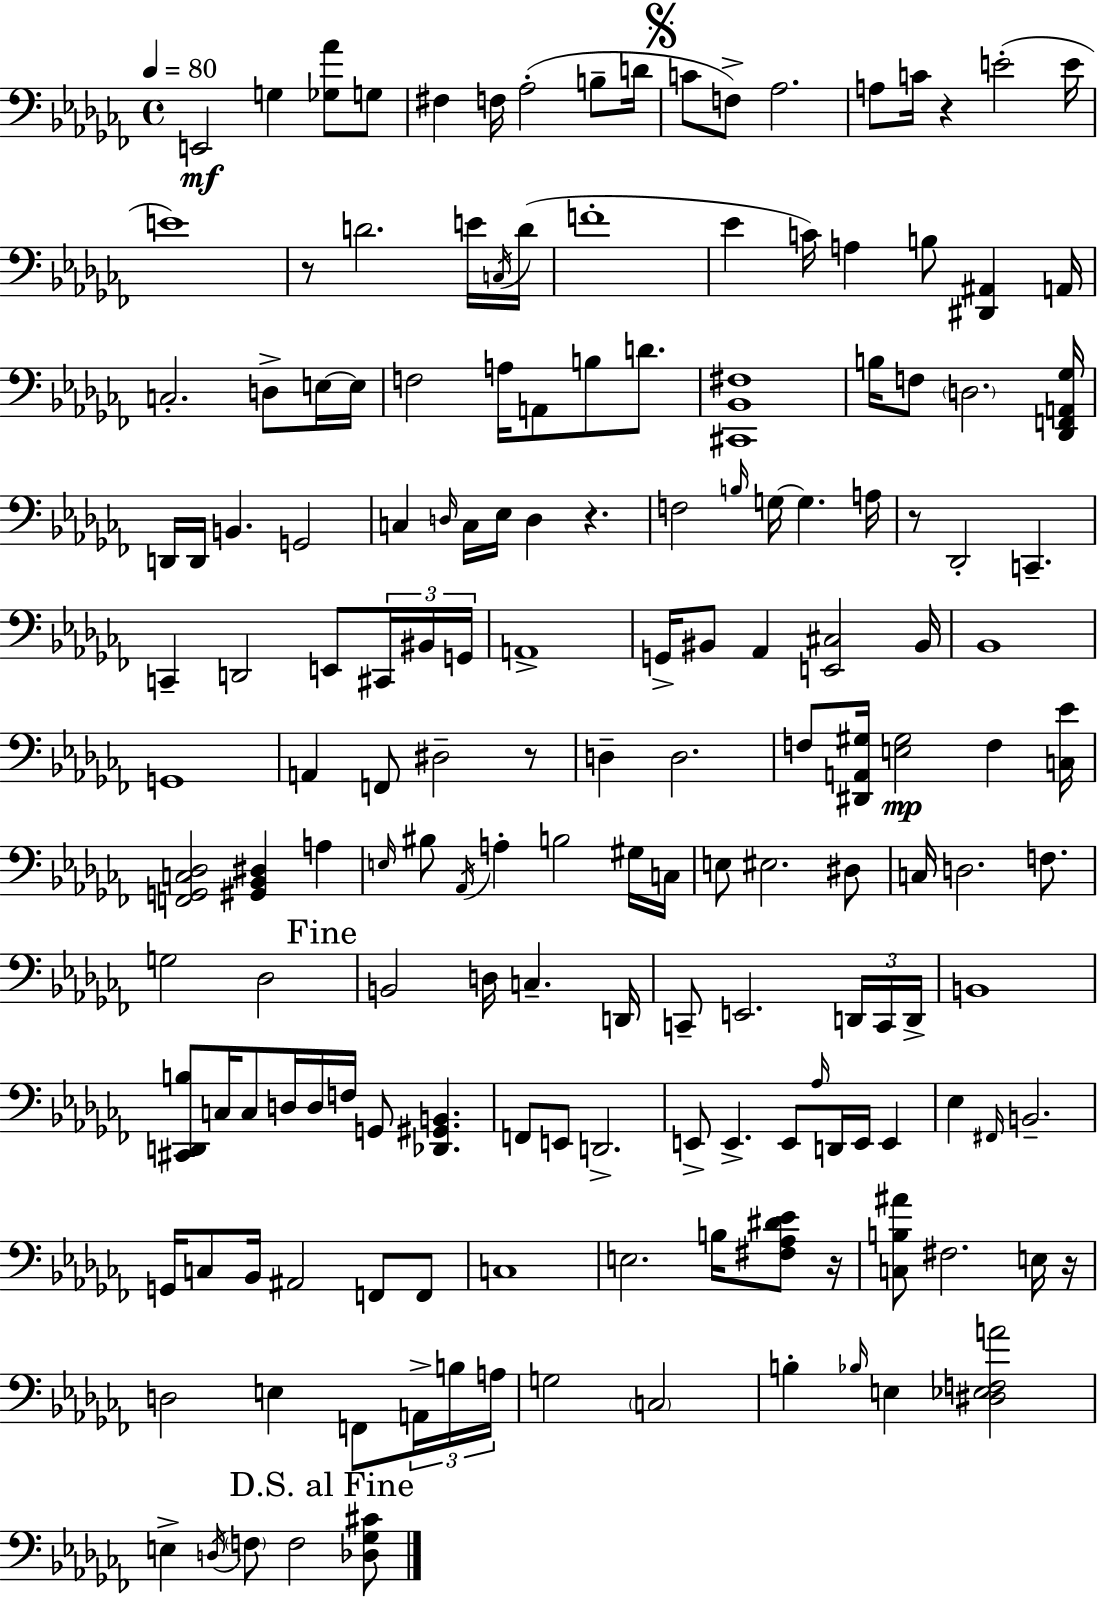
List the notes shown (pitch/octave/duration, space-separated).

E2/h G3/q [Gb3,Ab4]/e G3/e F#3/q F3/s Ab3/h B3/e D4/s C4/e F3/e Ab3/h. A3/e C4/s R/q E4/h E4/s E4/w R/e D4/h. E4/s {C3/s} D4/s F4/w Eb4/q C4/s A3/q B3/e [D#2,A#2]/q A2/s C3/h. D3/e E3/s E3/s F3/h A3/s A2/e B3/e D4/e. [C#2,Bb2,F#3]/w B3/s F3/e D3/h. [Db2,F2,A2,Gb3]/s D2/s D2/s B2/q. G2/h C3/q {D3/s} C3/s Eb3/s D3/q R/q. F3/h {B3/s} G3/s G3/q. A3/s R/e Db2/h C2/q. C2/q D2/h E2/e 3(C#2/s B#2/s G2/s) A2/w G2/s B#2/e Ab2/q [E2,C#3]/h B#2/s Bb2/w G2/w A2/q F2/e D#3/h R/e D3/q D3/h. F3/e [D#2,A2,G#3]/s [E3,G#3]/h F3/q [C3,Eb4]/s [F2,G2,C3,Db3]/h [G#2,Bb2,D#3]/q A3/q {E3/s} B#3/e {Ab2/s} A3/q B3/h G#3/s C3/s E3/e E#3/h. D#3/e C3/s D3/h. F3/e. G3/h Db3/h B2/h D3/s C3/q. D2/s C2/e E2/h. 3(D2/s C2/s D2/s) B2/w [C#2,D2,B3]/e C3/s C3/e D3/s D3/s F3/s G2/e [Db2,G#2,B2]/q. F2/e E2/e D2/h. E2/e E2/q. E2/e {Ab3/s} D2/s E2/s E2/q Eb3/q {F#2/s} B2/h. G2/s C3/e Bb2/s A#2/h F2/e F2/e C3/w E3/h. B3/s [F#3,Ab3,D#4,Eb4]/e R/s [C3,B3,A#4]/e F#3/h. E3/s R/s D3/h E3/q F2/e 3(A2/s B3/s A3/s) G3/h C3/h B3/q {Bb3/s} E3/q [D#3,Eb3,F3,A4]/h E3/q {D3/s} F3/e F3/h [Db3,Gb3,C#4]/e